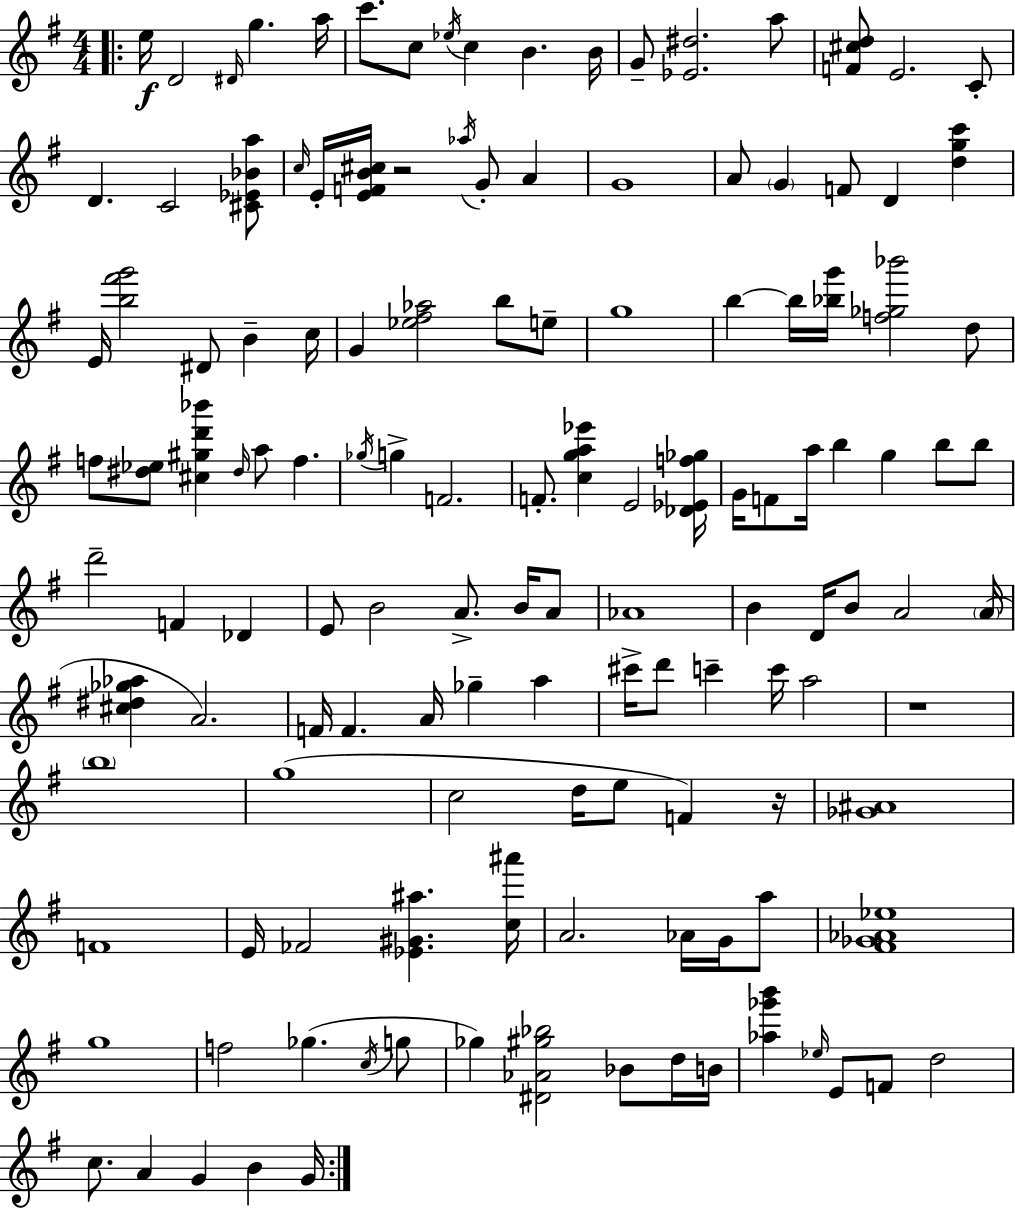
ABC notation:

X:1
T:
M:4/4
L:1/8
K:G
|: !f!e/2 D4 {^D/2} g3 a/2 | c'3/2 c {/_e/2} c2 B3 B/2 | !tenuto!G [_E^d]6 a | [=F^cd] E6 .=C |
D3 C4 [^C_E_Ba] | {c/2} .E/2 [E=FB^c]/2 z4 {/_a/2} .G =A2 | G8 | A G2 =F D2 [dgc']2 |
E/2 [bf'g']4 ^D !tenuto!B2 c/2 | G2 [_ef_a]4 b !tenuto!=e | g8 | b2- b/2 [_bg']/2 [=f_g_b']4 d |
=f [^d_e] [^c^g=d'_b']2 {^d/2} a =f3 | {/_g/2} !accent!=g2 =F6 | .=F3/2 [cga_e']2 =E4 [_D_E=f_g]/2 | G/2 =F a/2 b2 g2 b b |
!tenuto!d'4 =F2 _D2 | E B4 !accent!A3/2 B/2 A | _A8 | B2 D/2 B A4 (A/2 |
[^c^d_g_a]2 =A6) | =F/2 =F3 A/2 !tenuto!_g2 a2 | !accent!^c'/2 d' !tenuto!=c'2 =c'/2 a4 | z8 |
b8 | (g8 | c4 d/2 e =F2) z/2 | [_G^A]8 |
=F8 | E/2 _F4 [_E^G^a]3 [c^a']/2 | A6 _A/2 G/2 =a | [F_G_A_e]8 |
g8 | =f4 (_g3 {/c/2} =g | _g2) [^D_A^g_b]4 _B =d/2 =B/2 | [_a_g'b']2 {_e/2} =E =F d4 |
c3/2 A2 G2 B2 G/2 :|